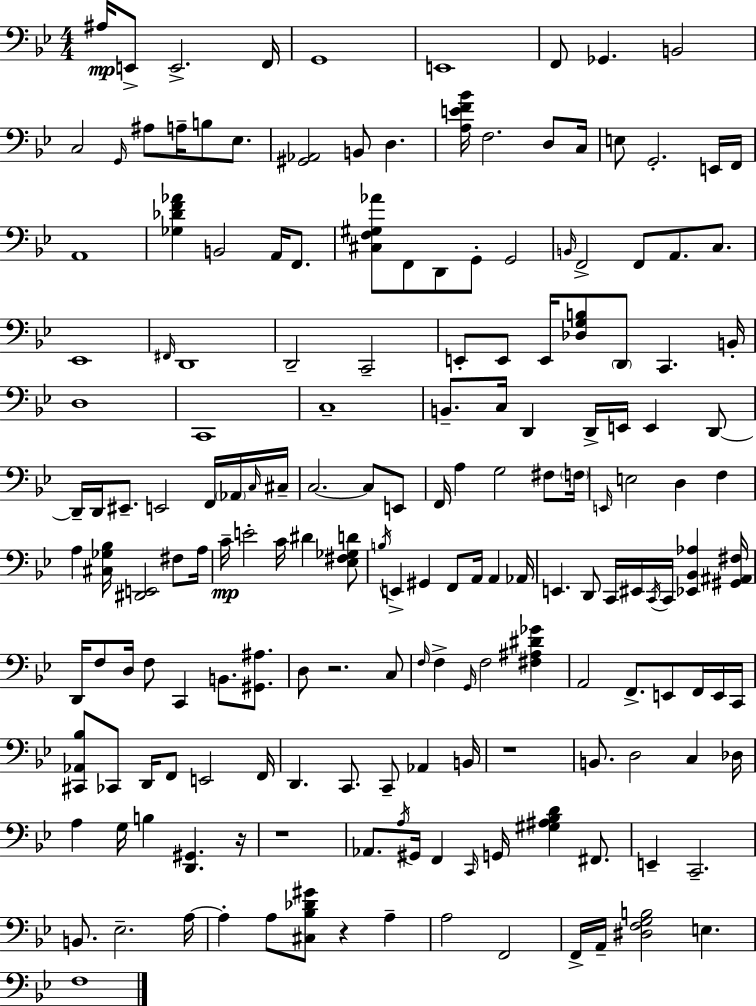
{
  \clef bass
  \numericTimeSignature
  \time 4/4
  \key bes \major
  ais16\mp e,8-> e,2.-> f,16 | g,1 | e,1 | f,8 ges,4. b,2 | \break c2 \grace { g,16 } ais8 a16-- b8 ees8. | <gis, aes,>2 b,8 d4. | <a e' f' bes'>16 f2. d8 c16 | e8 g,2.-. e,16 f,16 | \break a,1 | <ges des' f' aes'>4 b,2 a,16 f,8. | <cis f gis aes'>8 f,8 d,8 g,8-. g,2 | \grace { b,16 } f,2-> f,8 a,8. c8. | \break ees,1 | \grace { fis,16 } d,1 | d,2-- c,2-- | e,8-. e,8 e,16 <des g b>8 \parenthesize d,8 c,4. b,16-. | \break d1 | c,1 | c1-- | b,8.-- c16 d,4 d,16-> e,16 e,4 d,8~ | \break d,16-- d,16 eis,8.-- e,2 f,16 \parenthesize aes,16 \grace { c16 } cis16-- | c2.~ c8 e,8 | f,16 a4 g2 fis8 \parenthesize f16 | \grace { e,16 } e2 d4 f4 | \break a4 <cis ges bes>16 <dis, e,>2 fis8 a16 | c'16--\mp e'2-. c'16 dis'4 <ees fis ges d'>8 | \acciaccatura { b16 } e,4-> gis,4 f,8 a,16 a,4 aes,16 | e,4. d,8 c,16 eis,16 \acciaccatura { c,16 } c,16 <ees, bes, aes>4 <gis, ais, fis>16 | \break d,16 f8 d16 f8 c,4 b,8. <gis, ais>8. | d8 r2. c8 | \grace { f16 } f4-> \grace { g,16 } f2 <fis ais dis' ges'>4 | a,2 f,8.-> e,8 f,16 e,16 c,16 | \break <cis, aes, bes>8 ces,8 d,16 f,8 e,2 f,16 | d,4. c,8. c,8-- aes,4 b,16 | r1 | b,8. d2 c4 des16 | \break a4 g16 b4 <d, gis,>4. r16 | r1 | aes,8. \acciaccatura { a16 } gis,16 f,4 \grace { c,16 } g,16 <gis ais bes d'>4 fis,8. | e,4-- c,2.-- | \break b,8. ees2.-- a16~ | a4-. a8 <cis bes des' gis'>8 r4 a4-- | a2 f,2 | f,16-> a,16-- <dis f g b>2 e4. | \break f1 | \bar "|."
}